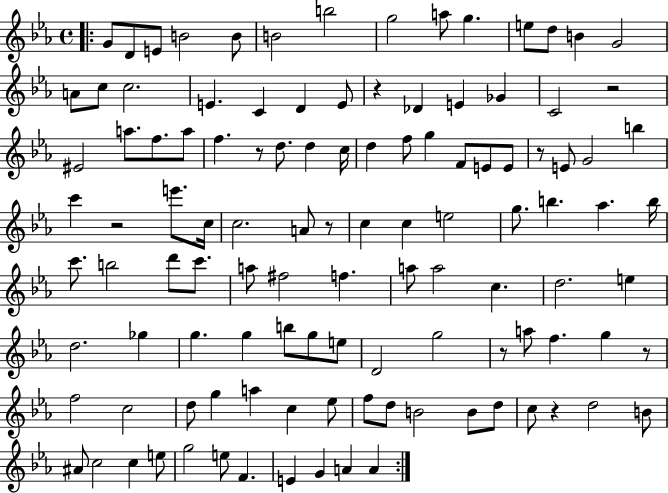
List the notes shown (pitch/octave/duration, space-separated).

G4/e D4/e E4/e B4/h B4/e B4/h B5/h G5/h A5/e G5/q. E5/e D5/e B4/q G4/h A4/e C5/e C5/h. E4/q. C4/q D4/q E4/e R/q Db4/q E4/q Gb4/q C4/h R/h E#4/h A5/e. F5/e. A5/e F5/q. R/e D5/e. D5/q C5/s D5/q F5/e G5/q F4/e E4/e E4/e R/e E4/e G4/h B5/q C6/q R/h E6/e. C5/s C5/h. A4/e R/e C5/q C5/q E5/h G5/e. B5/q. Ab5/q. B5/s C6/e. B5/h D6/e C6/e. A5/e F#5/h F5/q. A5/e A5/h C5/q. D5/h. E5/q D5/h. Gb5/q G5/q. G5/q B5/e G5/e E5/e D4/h G5/h R/e A5/e F5/q. G5/q R/e F5/h C5/h D5/e G5/q A5/q C5/q Eb5/e F5/e D5/e B4/h B4/e D5/e C5/e R/q D5/h B4/e A#4/e C5/h C5/q E5/e G5/h E5/e F4/q. E4/q G4/q A4/q A4/q